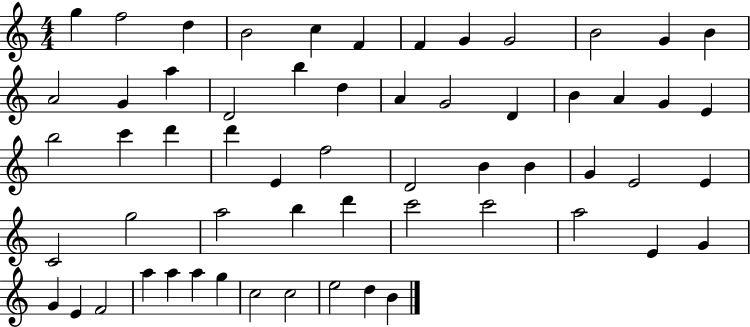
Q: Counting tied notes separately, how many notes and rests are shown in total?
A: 59